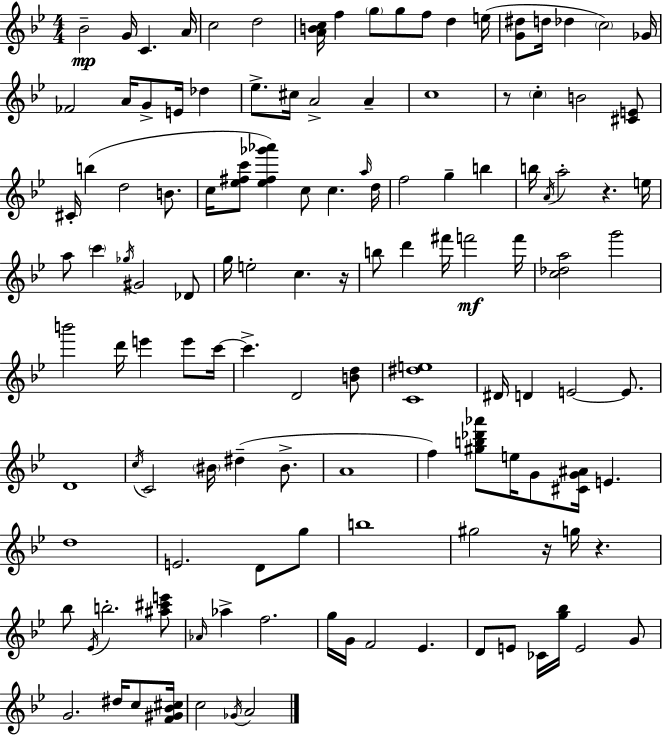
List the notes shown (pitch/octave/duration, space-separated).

Bb4/h G4/s C4/q. A4/s C5/h D5/h [A4,B4,C5]/s F5/q G5/e G5/e F5/e D5/q E5/s [G4,D#5]/e D5/s Db5/q C5/h Gb4/s Fb4/h A4/s G4/e E4/s Db5/q Eb5/e. C#5/s A4/h A4/q C5/w R/e C5/q B4/h [C#4,E4]/e C#4/s B5/q D5/h B4/e. C5/s [Eb5,F#5,C6]/e [Eb5,F#5,Gb6,Ab6]/q C5/e C5/q. {A5/s} D5/s F5/h G5/q B5/q B5/s {A4/s} A5/h R/q. E5/s A5/e C6/q {Gb5/s} G#4/h Db4/e G5/s E5/h C5/q. R/s B5/e D6/q F#6/s F6/h F6/s [C5,Db5,A5]/h G6/h B6/h D6/s E6/q E6/e C6/s C6/q. D4/h [B4,D5]/e [C4,D#5,E5]/w D#4/s D4/q E4/h E4/e. D4/w {C5/s} C4/h B#4/s D#5/q B#4/e. A4/w F5/q [G#5,B5,Db6,Ab6]/e E5/s G4/e [C#4,G4,A#4]/s E4/q. D5/w E4/h. D4/e G5/e B5/w G#5/h R/s G5/s R/q. Bb5/e {Eb4/s} B5/h. [A#5,C#6,E6]/e {Ab4/s} Ab5/q F5/h. G5/s G4/s F4/h Eb4/q. D4/e E4/e Cb4/s [G5,Bb5]/s E4/h G4/e G4/h. D#5/s C5/e [F4,G#4,Bb4,C#5]/s C5/h {Gb4/s} A4/h